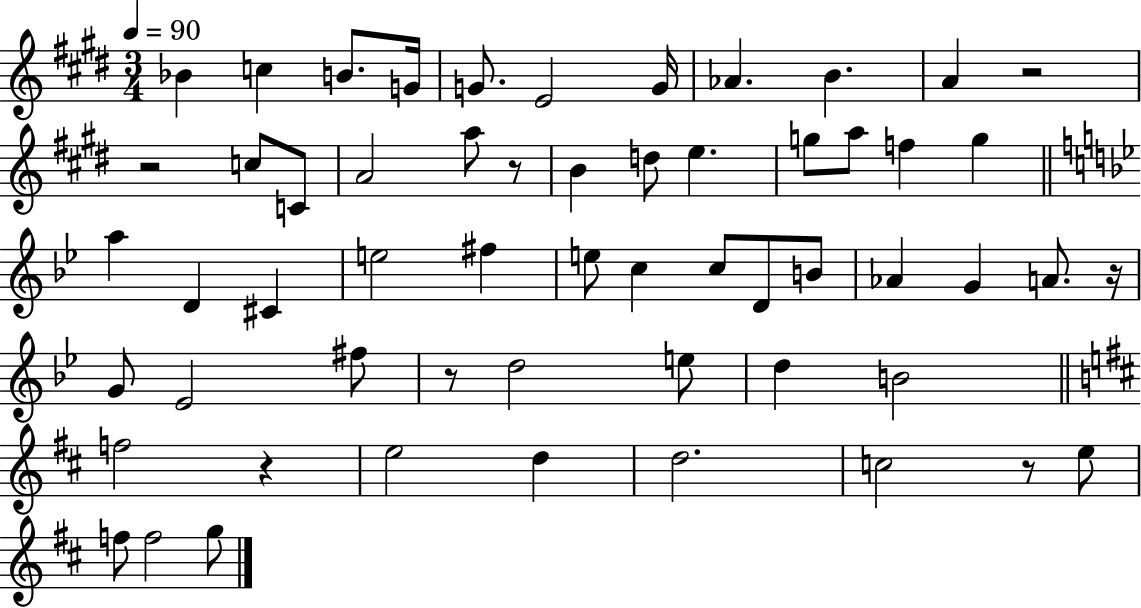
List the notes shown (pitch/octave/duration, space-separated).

Bb4/q C5/q B4/e. G4/s G4/e. E4/h G4/s Ab4/q. B4/q. A4/q R/h R/h C5/e C4/e A4/h A5/e R/e B4/q D5/e E5/q. G5/e A5/e F5/q G5/q A5/q D4/q C#4/q E5/h F#5/q E5/e C5/q C5/e D4/e B4/e Ab4/q G4/q A4/e. R/s G4/e Eb4/h F#5/e R/e D5/h E5/e D5/q B4/h F5/h R/q E5/h D5/q D5/h. C5/h R/e E5/e F5/e F5/h G5/e